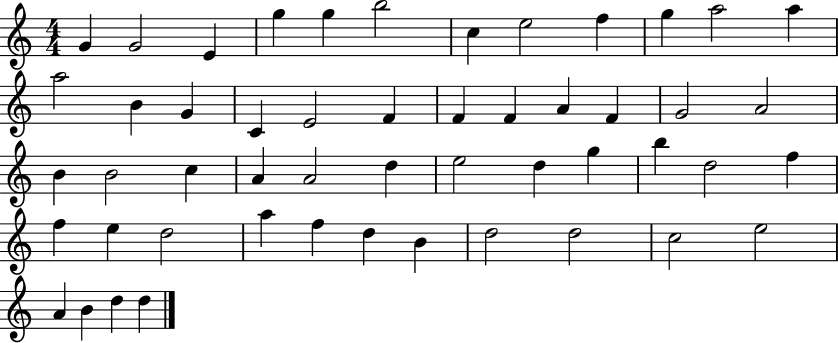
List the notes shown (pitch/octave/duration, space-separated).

G4/q G4/h E4/q G5/q G5/q B5/h C5/q E5/h F5/q G5/q A5/h A5/q A5/h B4/q G4/q C4/q E4/h F4/q F4/q F4/q A4/q F4/q G4/h A4/h B4/q B4/h C5/q A4/q A4/h D5/q E5/h D5/q G5/q B5/q D5/h F5/q F5/q E5/q D5/h A5/q F5/q D5/q B4/q D5/h D5/h C5/h E5/h A4/q B4/q D5/q D5/q